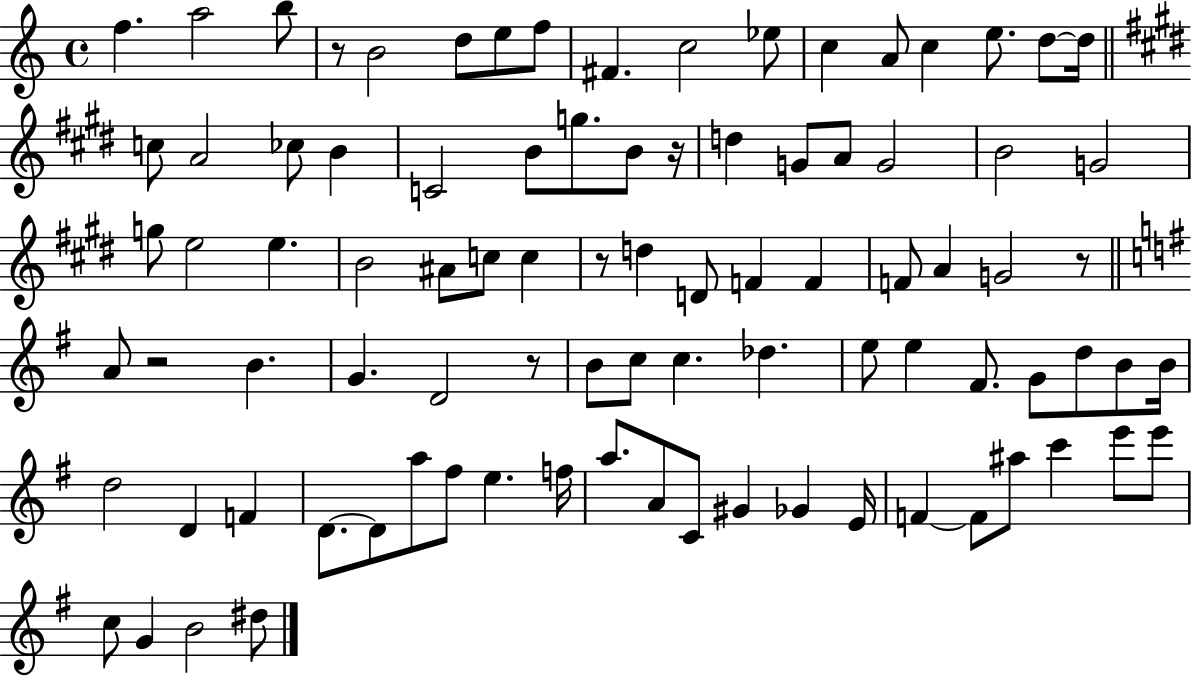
X:1
T:
M:C
L:1/8
K:C
f3 a4 b | z B4 d e f | ^F3 c4 _e | c2 A c2 e3/2 d- d/2 ||
K:E
=c A4 _c B2 | =C4 B =g3/2 B z/2 | =d2 =G A =G4 | B4 =G4 |
=g e4 e3 | B4 ^A =c =c2 | z =d2 =D =F2 =F2 | =F A2 =G4 z ||
K:Em
A z4 B3 | G3 D4 z | B c c3 _d3 | e e2 F3/2 G d B B/2 |
d4 D2 =F2 | D3/2- D a f e3 =f/2 | a3/2 A C ^G2 _G2 E/2 | =F2- =F ^a c'2 e' e' |
c G2 B4 ^d |]